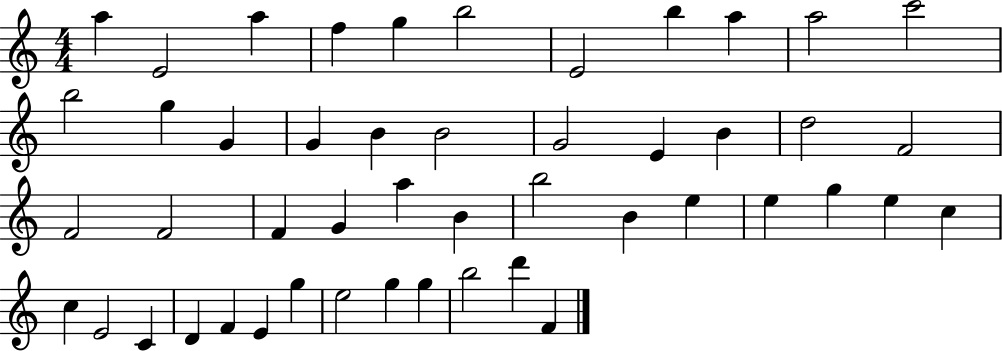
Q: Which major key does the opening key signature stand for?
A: C major